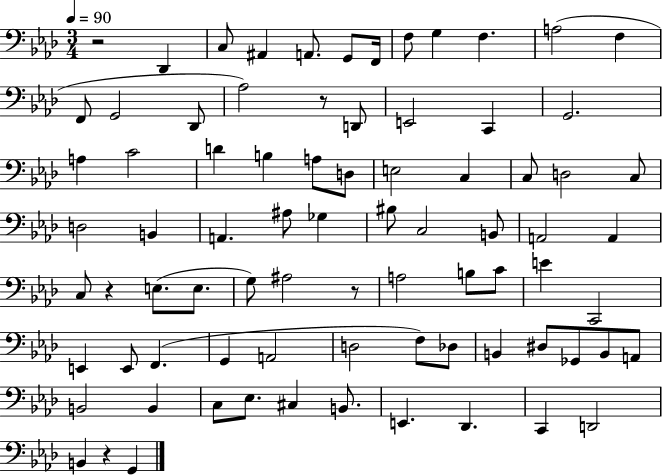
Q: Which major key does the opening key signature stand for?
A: Ab major